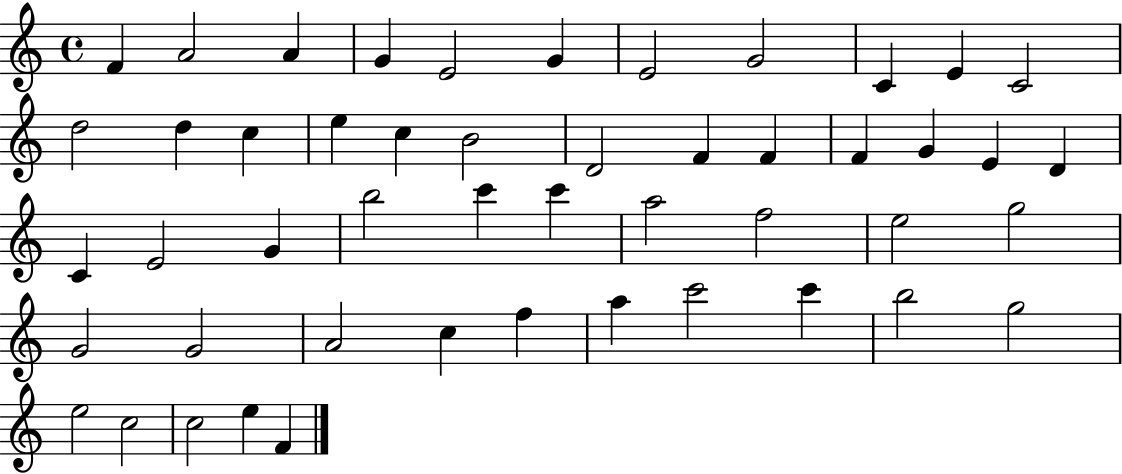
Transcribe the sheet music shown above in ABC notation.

X:1
T:
M:C
L:1/8
K:C
F2 A4 A2 | G2 E4 G2 | E4 G4 | C2 E2 C4 |
d4 d2 c2 | e2 c2 B4 | D4 F2 F2 | F2 G2 E2 D2 |
C2 E4 G2 | b4 c'2 c'2 | a4 f4 | e4 g4 |
G4 G4 | A4 c2 f2 | a2 c'4 c'2 | b4 g4 |
e4 c4 | c4 e2 F2 |]